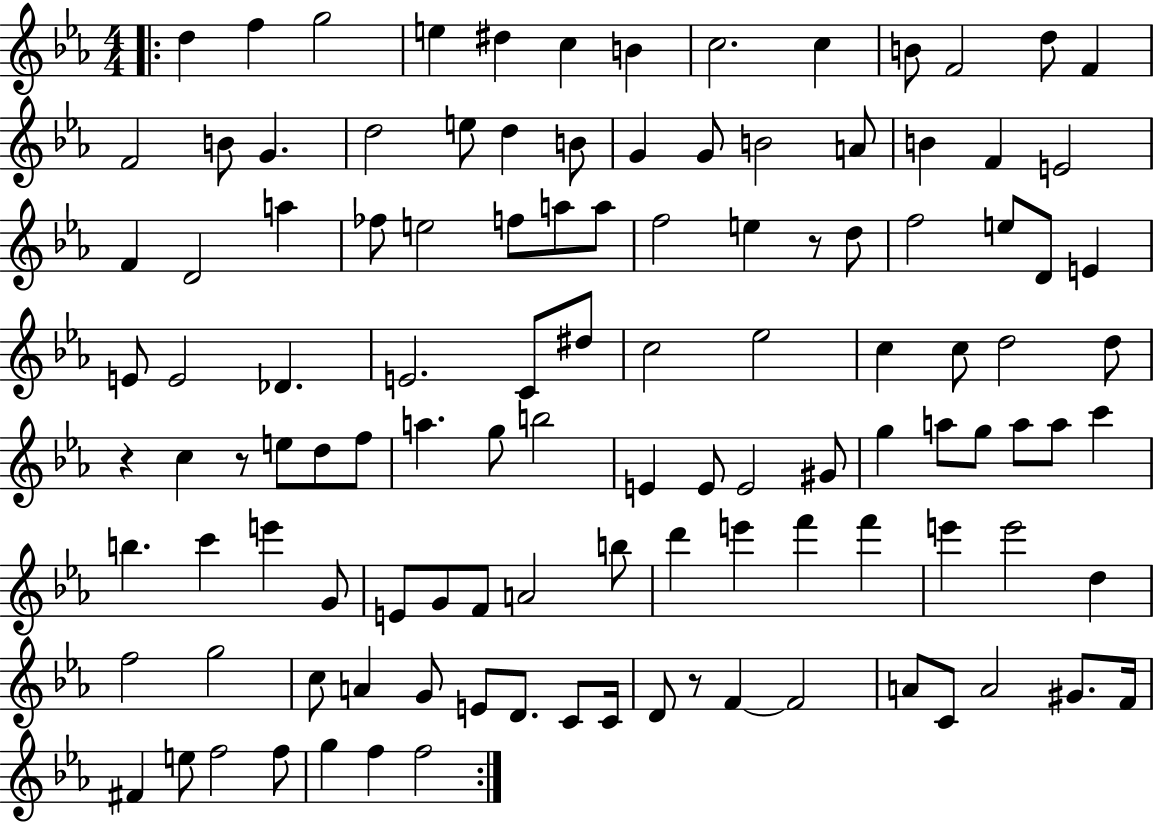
D5/q F5/q G5/h E5/q D#5/q C5/q B4/q C5/h. C5/q B4/e F4/h D5/e F4/q F4/h B4/e G4/q. D5/h E5/e D5/q B4/e G4/q G4/e B4/h A4/e B4/q F4/q E4/h F4/q D4/h A5/q Fb5/e E5/h F5/e A5/e A5/e F5/h E5/q R/e D5/e F5/h E5/e D4/e E4/q E4/e E4/h Db4/q. E4/h. C4/e D#5/e C5/h Eb5/h C5/q C5/e D5/h D5/e R/q C5/q R/e E5/e D5/e F5/e A5/q. G5/e B5/h E4/q E4/e E4/h G#4/e G5/q A5/e G5/e A5/e A5/e C6/q B5/q. C6/q E6/q G4/e E4/e G4/e F4/e A4/h B5/e D6/q E6/q F6/q F6/q E6/q E6/h D5/q F5/h G5/h C5/e A4/q G4/e E4/e D4/e. C4/e C4/s D4/e R/e F4/q F4/h A4/e C4/e A4/h G#4/e. F4/s F#4/q E5/e F5/h F5/e G5/q F5/q F5/h